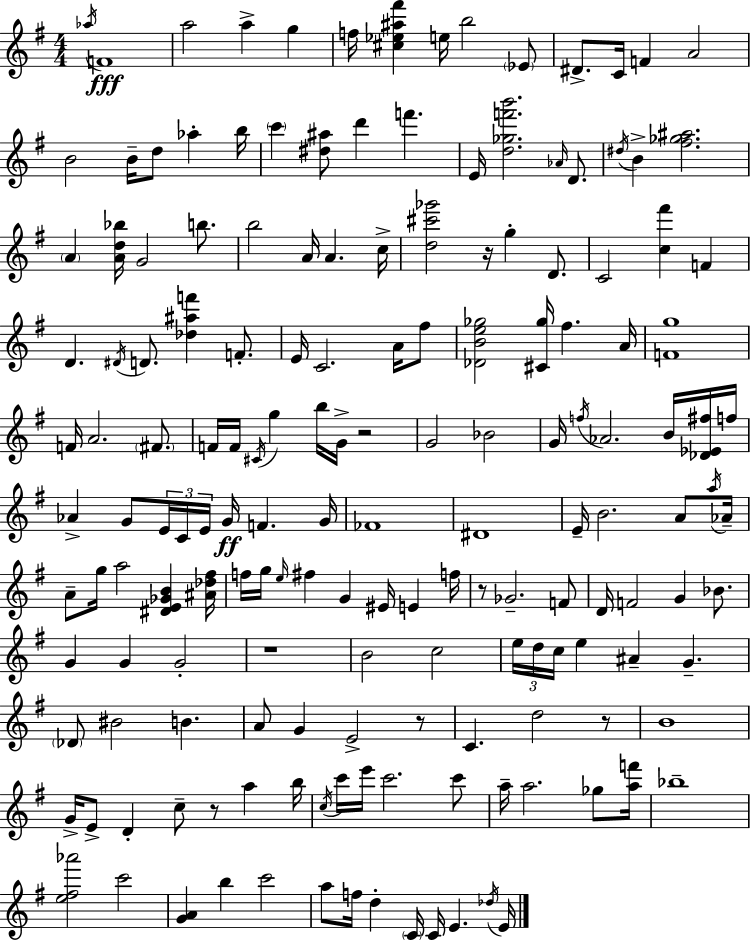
X:1
T:
M:4/4
L:1/8
K:Em
{/_a/2} !fff!=F8 | a4 !accent!a2 g2 | =f/2 [^c_e^a^f']2 =e/2 b4 _E | !accent!^D3/2 C/2 =F2 A4 |
B4 !tenuto!B/2 d ._a2 b/2 | c'2 [^d^a] =d'2 =f'3 | E/2 [d_g=f'b']6 {_A/2} D3/2 | {/^d/2} !accent!B2 [f_g^a]6 |
A2 [Ad_b]/2 G4 =b3/2 | b4 A/2 A3 !accent!c/2 | [d^c'_g']4 z/2 .=g2 D3/2 | C4 [cf']2 =F2 |
D3 {/^D/2} =D3/2 [_d^a=f']2 .=F3/2 | E/2 C6 A/2 f | [_DBe_g]4 [^C_g]/2 f3 A/2 | [=Fg]8 |
=F/2 A6 ^F3/2 | =F/2 =F/2 {/^C/2} g2 b/2 !accent!G/2 z4 | G4 _B4 | G/2 {/=f/2} _A6 B/2 [_D_E^f]/2 =f/2 |
!accent!_A2 G (3E/2 C/2 E/2 !ff!G/2 =F3 G/2 | _F8 | ^D8 | !tenuto!E/2 B6 A {/a/2} !tenuto!_A/2 |
!tenuto!A g/2 a4 [^DE_GB]2 [^A_df]/2 | =f/2 g/2 {e/2} ^f2 G2 ^E/2 =E2 =f/2 | z !tenuto!_G6 =F | D/2 =F4 G2 _B3/2 |
G2 G2 .G4 | z8 | B4 c4 | (3e/2 d/2 c/2 e2 !tenuto!^A2 !tenuto!G3 |
_D ^B4 =B3 | A G2 !accent!E4 z | C3 d4 z | B8 |
!accent!G/2 !accent!E .D2 !tenuto!c z a2 b/2 | {/c/2} c'/2 e'/2 c'6 c' | !tenuto!a/2 a6 _g [a=f']/2 | !tenuto!_b8 |
[ef_a']4 c'4 | [GA]2 b2 c'4 | a =f/2 .d2 C/2 C/2 E3 {/_d/2} E/2 |]